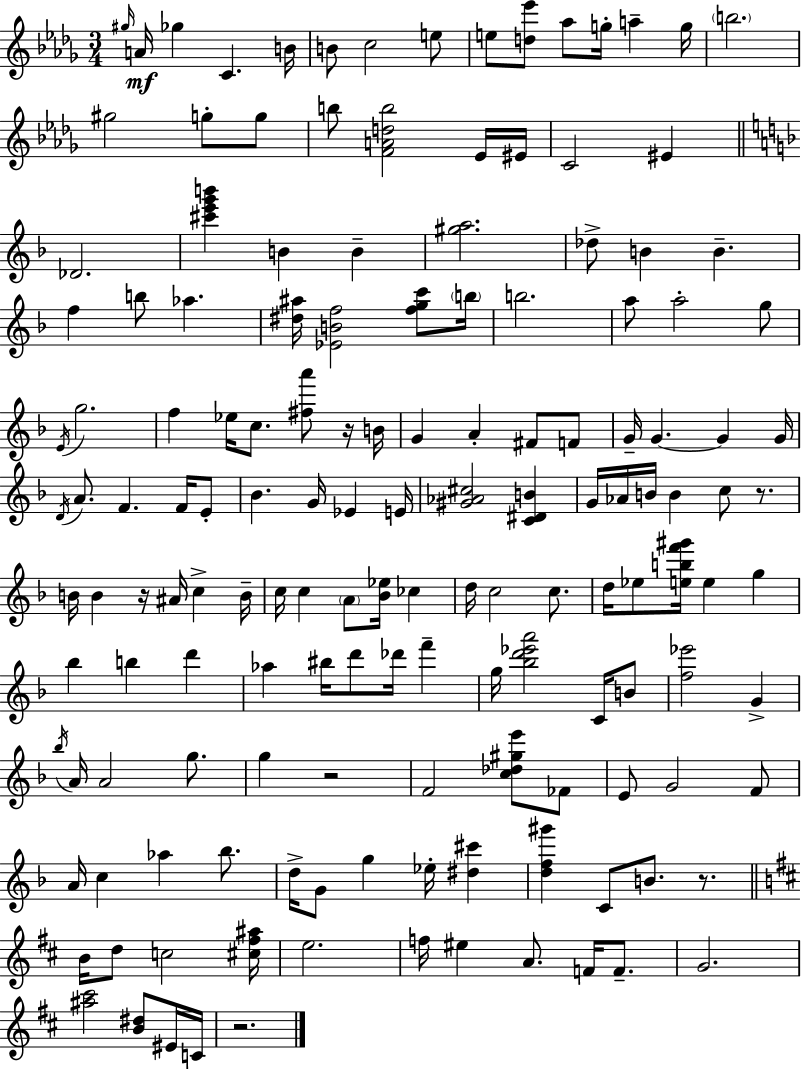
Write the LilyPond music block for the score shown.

{
  \clef treble
  \numericTimeSignature
  \time 3/4
  \key bes \minor
  \grace { gis''16 }\mf a'16 ges''4 c'4. b'16 | b'8 c''2 e''8 | e''8 <d'' ees'''>8 aes''8 g''16-. a''4-- g''16 | \parenthesize b''2. | \break gis''2 g''8-. g''8 | b''8 <f' a' d'' b''>2 ees'16 eis'16 | c'2 eis'4 | \bar "||" \break \key f \major des'2. | <cis''' e''' g''' b'''>4 b'4 b'4-- | <gis'' a''>2. | des''8-> b'4 b'4.-- | \break f''4 b''8 aes''4. | <dis'' ais''>16 <ees' b' f''>2 <f'' g'' c'''>8 \parenthesize b''16 | b''2. | a''8 a''2-. g''8 | \break \acciaccatura { e'16 } g''2. | f''4 ees''16 c''8. <fis'' a'''>8 r16 b'16 | g'4 a'4-. fis'8 f'8 | g'16-- g'4.~ g'4 g'16 | \break \acciaccatura { d'16 } a'8. f'4. f'16 e'8-. | bes'4. g'16 ees'4 e'16 | <gis' aes' cis''>2 <c' dis' b'>4 | g'16 aes'16 b'16 b'4 c''8 r8. | \break b'16 b'4 r16 ais'16 c''4-> b'16-- | c''16 c''4 \parenthesize a'8 <bes' ees''>16 ces''4 | d''16 c''2 c''8. | d''16 ees''8 <e'' b'' f''' gis'''>16 e''4 g''4 | \break bes''4 b''4 d'''4 | aes''4 bis''16 d'''8 des'''16 f'''4-- | g''16 <bes'' d''' ees''' a'''>2 c'16 b'8 | <f'' ees'''>2 g'4-> | \break \acciaccatura { bes''16 } a'16 a'2 g''8. | g''4 r2 | f'2 <c'' des'' gis'' e'''>8 fes'8 | e'8 g'2 f'8 | \break a'16 c''4 aes''4 bes''8. | d''16-> g'8 g''4 ees''16-. <dis'' cis'''>4 | <d'' f'' gis'''>4 c'8 b'8. r8. | \bar "||" \break \key d \major b'16 d''8 c''2 <cis'' fis'' ais''>16 | e''2. | f''16 eis''4 a'8. f'16 f'8.-- | g'2. | \break <ais'' cis'''>2 <b' dis''>8 eis'16 c'16 | r2. | \bar "|."
}